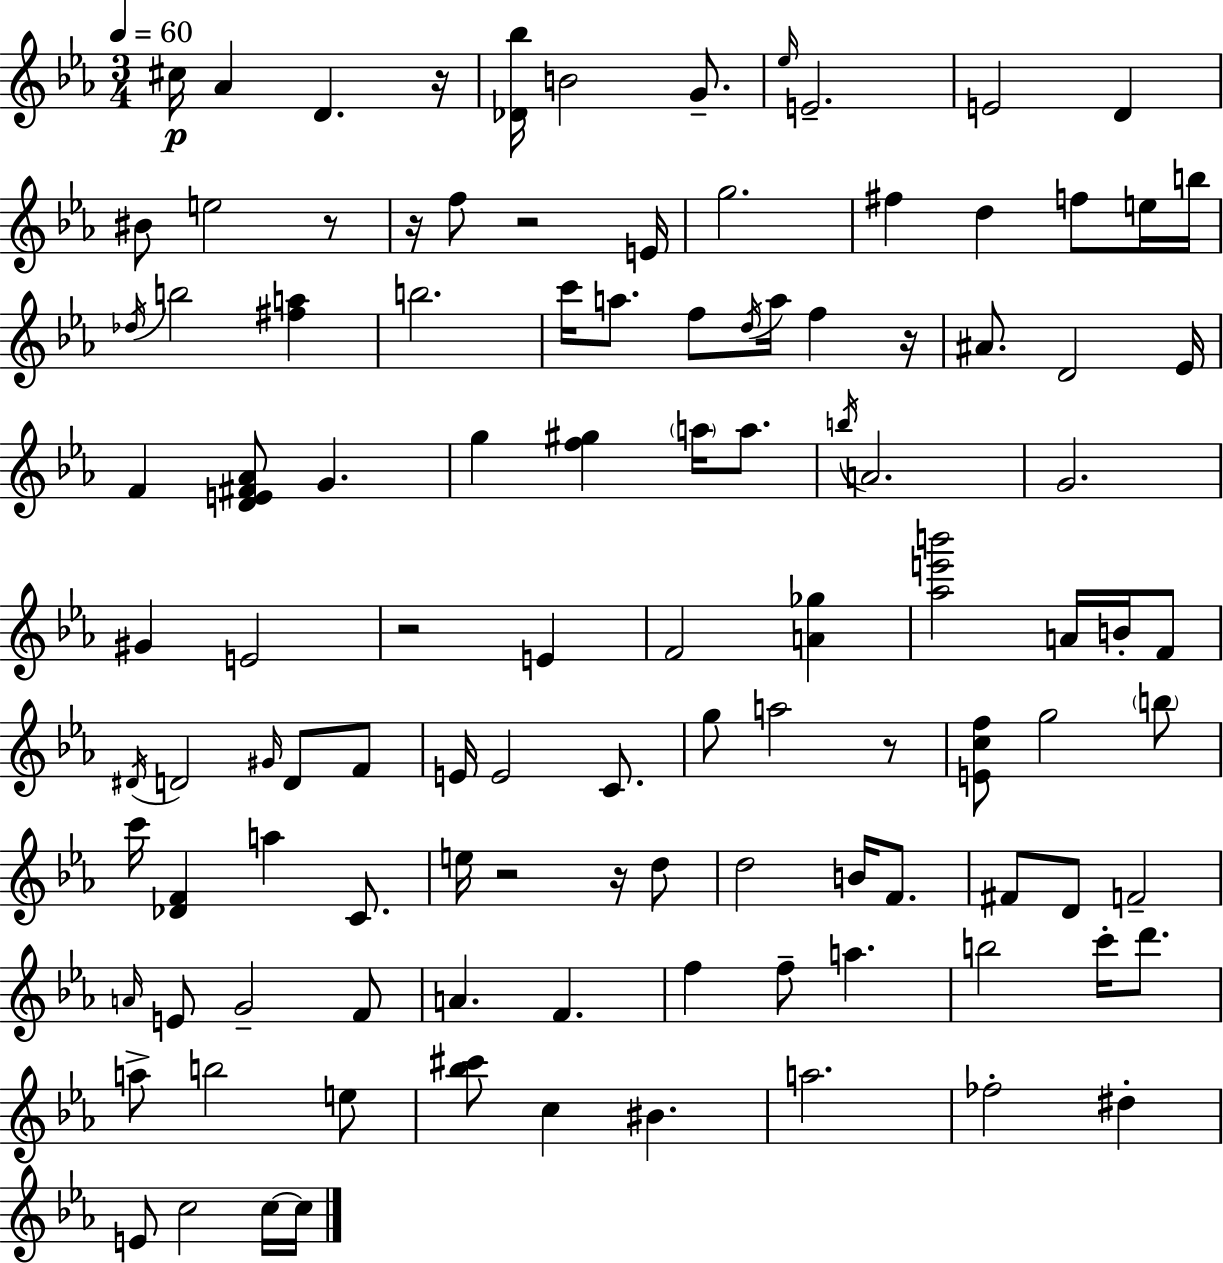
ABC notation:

X:1
T:
M:3/4
L:1/8
Q:1/4=60
K:Eb
!p!^c/2 A2 D3 z/2 | [_Db]/2 =B4 !tenuto!G3/2 | {e/2} !tenuto!=E6 | =E4 D2 |
^B =e4 z | z/2 f z4 =E/2 | g6 | ^f2 d2 =f =e/2 =b/2 |
{/_d/2} =b4 [^f=a]2 | =b6 | c'/2 =a3/2 f {/d/2} =a/2 f2 z/2 | ^A3/2 D4 E/2 |
F2 [D=E^FA] G3 | g2 [f^g]2 =a/2 =a3/2 | {/=b/2} =A6 | G6 |
^G2 =E4 | z4 =E2 | F4 [=A_g]2 | [a=e'=b']4 =A/2 .=B/2 F |
{/^D/2} =D4 {^G/2} =D F | =E/2 =E4 C3/2 | g =a4 z | [=Ecf] g4 =b |
c'/2 [_DF]2 =a2 C3/2 | =e/2 z4 z/2 d | d4 =B/2 F3/2 | ^F D !tenuto!=F4 |
{=A/2} =E !tenuto!G4 F | =A3 F3 | f2 !tenuto!f =a3 | =b4 .c'/2 d'3/2 |
!accent!=a =b4 =e | [b^c'] =c2 ^B3 | =a6 | ._f4 .^d2 |
=E c4 c/2- c/2 |]